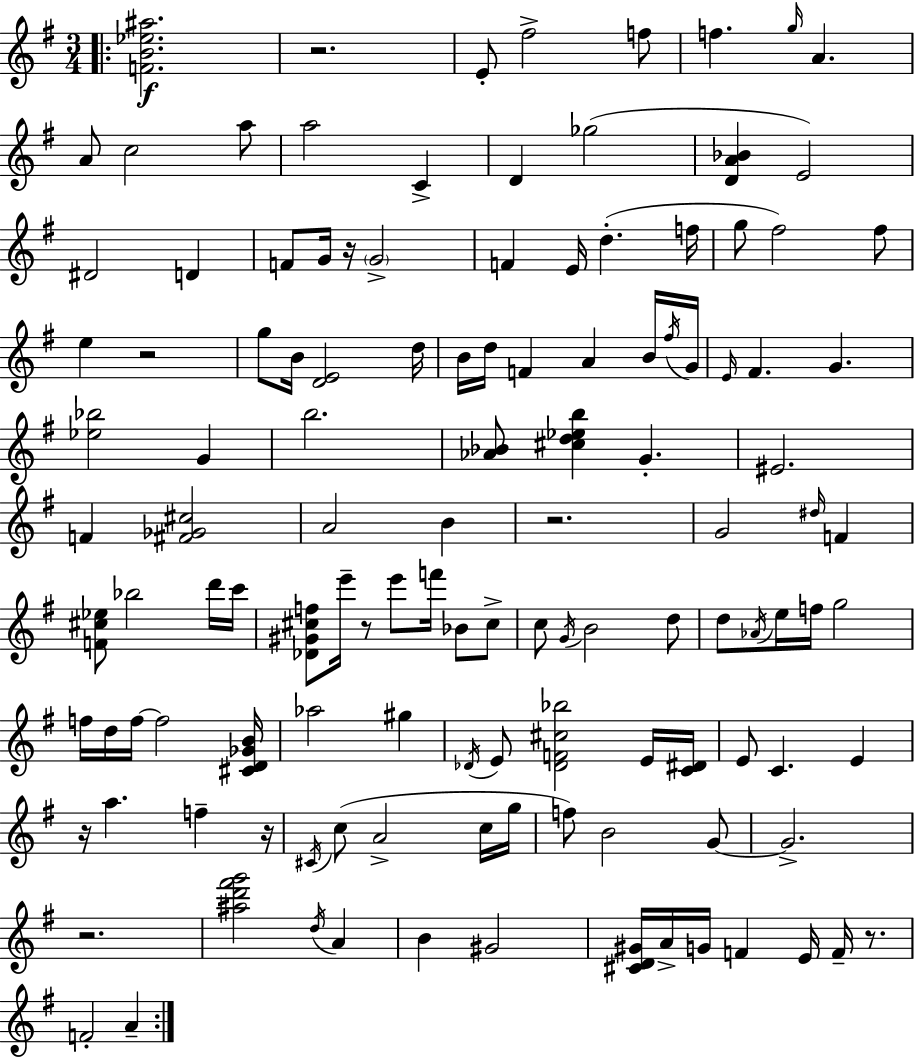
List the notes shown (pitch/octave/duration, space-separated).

[F4,B4,Eb5,A#5]/h. R/h. E4/e F#5/h F5/e F5/q. {G5/s} A4/q. A4/e C5/h A5/e A5/h C4/q D4/q Gb5/h [D4,A4,Bb4]/q E4/h D#4/h D4/q F4/e G4/s R/s G4/h F4/q E4/s D5/q. F5/s G5/e F#5/h F#5/e E5/q R/h G5/e B4/s [D4,E4]/h D5/s B4/s D5/s F4/q A4/q B4/s {F#5/s} G4/s {E4/s} F#4/q. G4/q. [Eb5,Bb5]/h G4/q B5/h. [Ab4,Bb4]/e [C#5,D5,Eb5,B5]/q G4/q. E#4/h. F4/q [F#4,Gb4,C#5]/h A4/h B4/q R/h. G4/h {D#5/s} F4/q [F4,C#5,Eb5]/e Bb5/h D6/s C6/s [Db4,G#4,C#5,F5]/e E6/s R/e E6/e F6/s Bb4/e C#5/e C5/e {G4/s} B4/h D5/e D5/e {Ab4/s} E5/s F5/s G5/h F5/s D5/s F5/s F5/h [C#4,D4,Gb4,B4]/s Ab5/h G#5/q {Db4/s} E4/e [Db4,F4,C#5,Bb5]/h E4/s [C4,D#4]/s E4/e C4/q. E4/q R/s A5/q. F5/q R/s {C#4/s} C5/e A4/h C5/s G5/s F5/e B4/h G4/e G4/h. R/h. [A#5,D6,F#6,G6]/h {D5/s} A4/q B4/q G#4/h [C#4,D4,G#4]/s A4/s G4/s F4/q E4/s F4/s R/e. F4/h A4/q